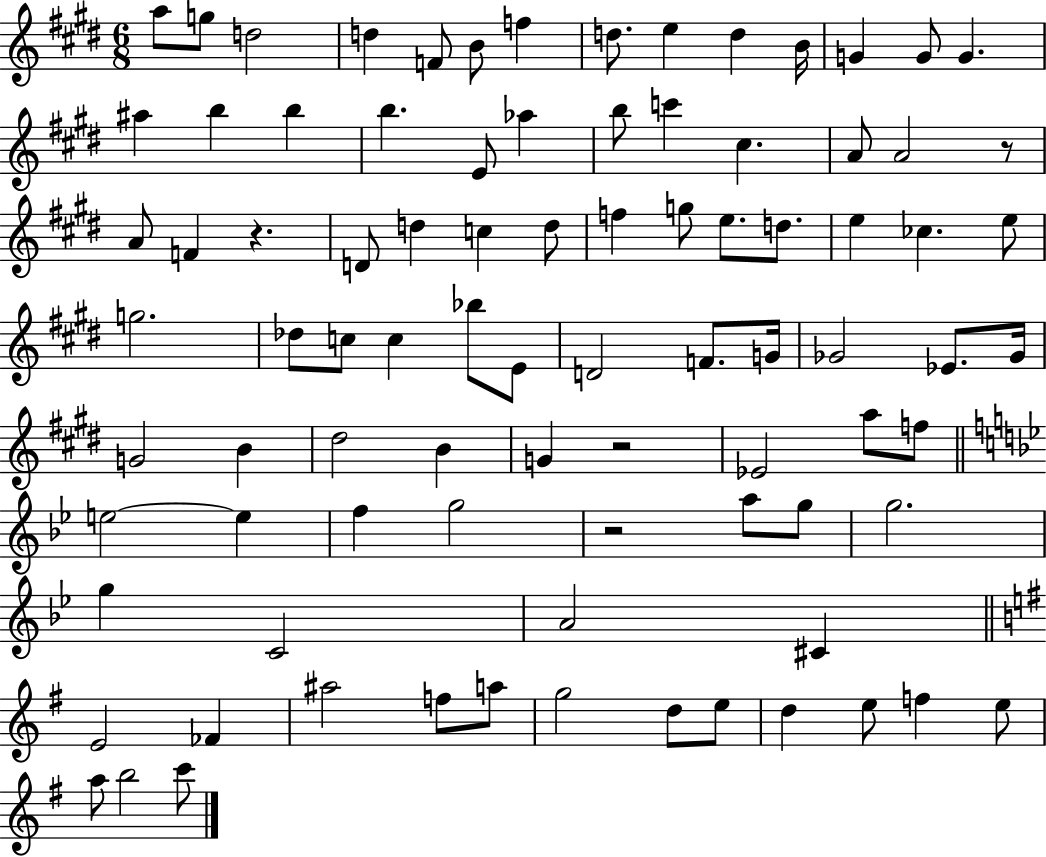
{
  \clef treble
  \numericTimeSignature
  \time 6/8
  \key e \major
  a''8 g''8 d''2 | d''4 f'8 b'8 f''4 | d''8. e''4 d''4 b'16 | g'4 g'8 g'4. | \break ais''4 b''4 b''4 | b''4. e'8 aes''4 | b''8 c'''4 cis''4. | a'8 a'2 r8 | \break a'8 f'4 r4. | d'8 d''4 c''4 d''8 | f''4 g''8 e''8. d''8. | e''4 ces''4. e''8 | \break g''2. | des''8 c''8 c''4 bes''8 e'8 | d'2 f'8. g'16 | ges'2 ees'8. ges'16 | \break g'2 b'4 | dis''2 b'4 | g'4 r2 | ees'2 a''8 f''8 | \break \bar "||" \break \key g \minor e''2~ e''4 | f''4 g''2 | r2 a''8 g''8 | g''2. | \break g''4 c'2 | a'2 cis'4 | \bar "||" \break \key e \minor e'2 fes'4 | ais''2 f''8 a''8 | g''2 d''8 e''8 | d''4 e''8 f''4 e''8 | \break a''8 b''2 c'''8 | \bar "|."
}